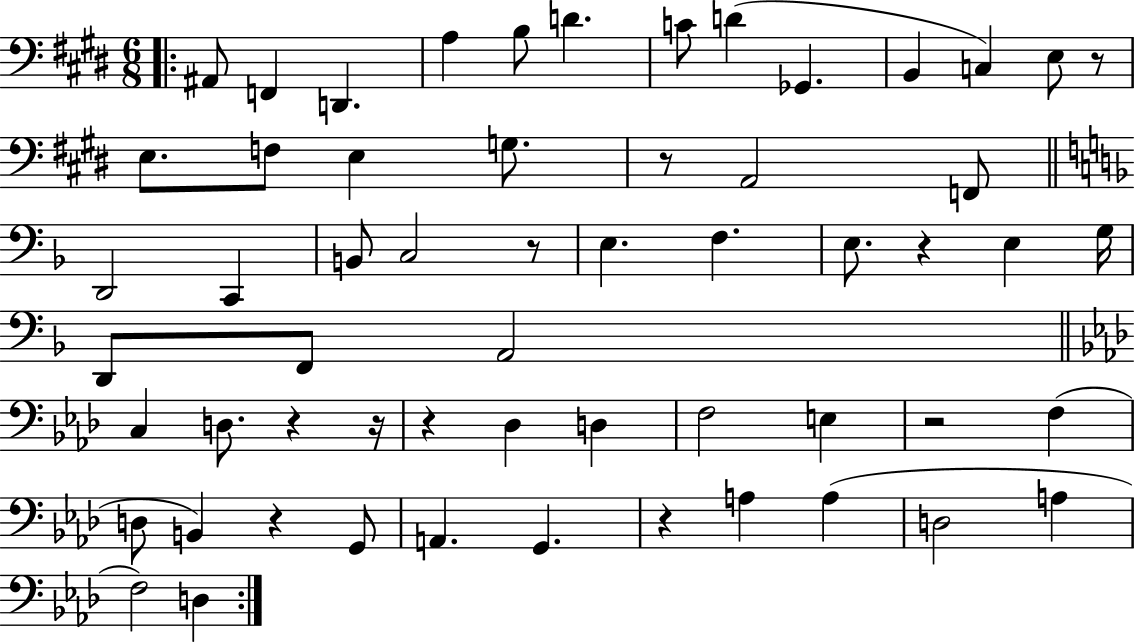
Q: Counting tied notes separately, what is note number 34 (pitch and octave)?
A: D3